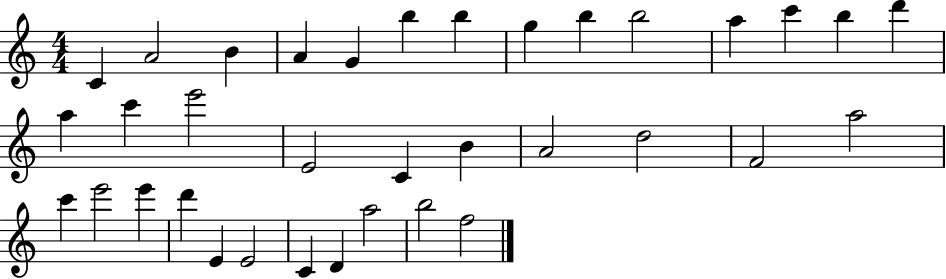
{
  \clef treble
  \numericTimeSignature
  \time 4/4
  \key c \major
  c'4 a'2 b'4 | a'4 g'4 b''4 b''4 | g''4 b''4 b''2 | a''4 c'''4 b''4 d'''4 | \break a''4 c'''4 e'''2 | e'2 c'4 b'4 | a'2 d''2 | f'2 a''2 | \break c'''4 e'''2 e'''4 | d'''4 e'4 e'2 | c'4 d'4 a''2 | b''2 f''2 | \break \bar "|."
}